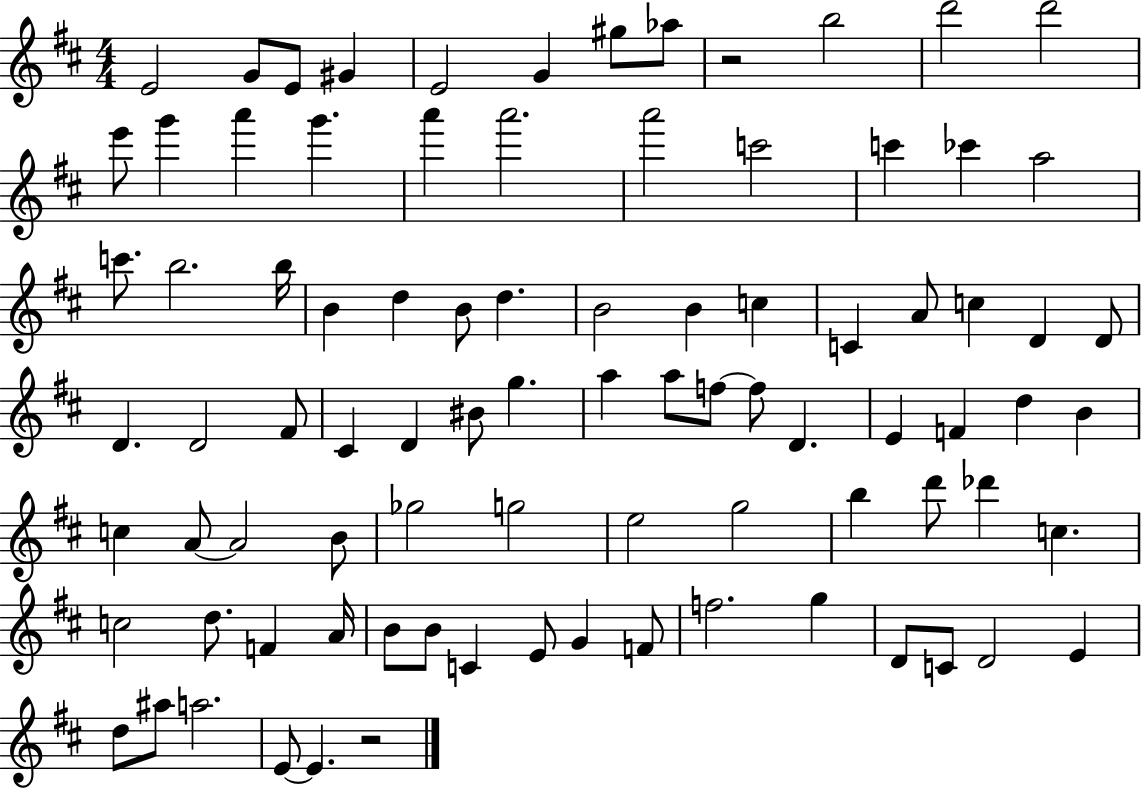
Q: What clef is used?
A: treble